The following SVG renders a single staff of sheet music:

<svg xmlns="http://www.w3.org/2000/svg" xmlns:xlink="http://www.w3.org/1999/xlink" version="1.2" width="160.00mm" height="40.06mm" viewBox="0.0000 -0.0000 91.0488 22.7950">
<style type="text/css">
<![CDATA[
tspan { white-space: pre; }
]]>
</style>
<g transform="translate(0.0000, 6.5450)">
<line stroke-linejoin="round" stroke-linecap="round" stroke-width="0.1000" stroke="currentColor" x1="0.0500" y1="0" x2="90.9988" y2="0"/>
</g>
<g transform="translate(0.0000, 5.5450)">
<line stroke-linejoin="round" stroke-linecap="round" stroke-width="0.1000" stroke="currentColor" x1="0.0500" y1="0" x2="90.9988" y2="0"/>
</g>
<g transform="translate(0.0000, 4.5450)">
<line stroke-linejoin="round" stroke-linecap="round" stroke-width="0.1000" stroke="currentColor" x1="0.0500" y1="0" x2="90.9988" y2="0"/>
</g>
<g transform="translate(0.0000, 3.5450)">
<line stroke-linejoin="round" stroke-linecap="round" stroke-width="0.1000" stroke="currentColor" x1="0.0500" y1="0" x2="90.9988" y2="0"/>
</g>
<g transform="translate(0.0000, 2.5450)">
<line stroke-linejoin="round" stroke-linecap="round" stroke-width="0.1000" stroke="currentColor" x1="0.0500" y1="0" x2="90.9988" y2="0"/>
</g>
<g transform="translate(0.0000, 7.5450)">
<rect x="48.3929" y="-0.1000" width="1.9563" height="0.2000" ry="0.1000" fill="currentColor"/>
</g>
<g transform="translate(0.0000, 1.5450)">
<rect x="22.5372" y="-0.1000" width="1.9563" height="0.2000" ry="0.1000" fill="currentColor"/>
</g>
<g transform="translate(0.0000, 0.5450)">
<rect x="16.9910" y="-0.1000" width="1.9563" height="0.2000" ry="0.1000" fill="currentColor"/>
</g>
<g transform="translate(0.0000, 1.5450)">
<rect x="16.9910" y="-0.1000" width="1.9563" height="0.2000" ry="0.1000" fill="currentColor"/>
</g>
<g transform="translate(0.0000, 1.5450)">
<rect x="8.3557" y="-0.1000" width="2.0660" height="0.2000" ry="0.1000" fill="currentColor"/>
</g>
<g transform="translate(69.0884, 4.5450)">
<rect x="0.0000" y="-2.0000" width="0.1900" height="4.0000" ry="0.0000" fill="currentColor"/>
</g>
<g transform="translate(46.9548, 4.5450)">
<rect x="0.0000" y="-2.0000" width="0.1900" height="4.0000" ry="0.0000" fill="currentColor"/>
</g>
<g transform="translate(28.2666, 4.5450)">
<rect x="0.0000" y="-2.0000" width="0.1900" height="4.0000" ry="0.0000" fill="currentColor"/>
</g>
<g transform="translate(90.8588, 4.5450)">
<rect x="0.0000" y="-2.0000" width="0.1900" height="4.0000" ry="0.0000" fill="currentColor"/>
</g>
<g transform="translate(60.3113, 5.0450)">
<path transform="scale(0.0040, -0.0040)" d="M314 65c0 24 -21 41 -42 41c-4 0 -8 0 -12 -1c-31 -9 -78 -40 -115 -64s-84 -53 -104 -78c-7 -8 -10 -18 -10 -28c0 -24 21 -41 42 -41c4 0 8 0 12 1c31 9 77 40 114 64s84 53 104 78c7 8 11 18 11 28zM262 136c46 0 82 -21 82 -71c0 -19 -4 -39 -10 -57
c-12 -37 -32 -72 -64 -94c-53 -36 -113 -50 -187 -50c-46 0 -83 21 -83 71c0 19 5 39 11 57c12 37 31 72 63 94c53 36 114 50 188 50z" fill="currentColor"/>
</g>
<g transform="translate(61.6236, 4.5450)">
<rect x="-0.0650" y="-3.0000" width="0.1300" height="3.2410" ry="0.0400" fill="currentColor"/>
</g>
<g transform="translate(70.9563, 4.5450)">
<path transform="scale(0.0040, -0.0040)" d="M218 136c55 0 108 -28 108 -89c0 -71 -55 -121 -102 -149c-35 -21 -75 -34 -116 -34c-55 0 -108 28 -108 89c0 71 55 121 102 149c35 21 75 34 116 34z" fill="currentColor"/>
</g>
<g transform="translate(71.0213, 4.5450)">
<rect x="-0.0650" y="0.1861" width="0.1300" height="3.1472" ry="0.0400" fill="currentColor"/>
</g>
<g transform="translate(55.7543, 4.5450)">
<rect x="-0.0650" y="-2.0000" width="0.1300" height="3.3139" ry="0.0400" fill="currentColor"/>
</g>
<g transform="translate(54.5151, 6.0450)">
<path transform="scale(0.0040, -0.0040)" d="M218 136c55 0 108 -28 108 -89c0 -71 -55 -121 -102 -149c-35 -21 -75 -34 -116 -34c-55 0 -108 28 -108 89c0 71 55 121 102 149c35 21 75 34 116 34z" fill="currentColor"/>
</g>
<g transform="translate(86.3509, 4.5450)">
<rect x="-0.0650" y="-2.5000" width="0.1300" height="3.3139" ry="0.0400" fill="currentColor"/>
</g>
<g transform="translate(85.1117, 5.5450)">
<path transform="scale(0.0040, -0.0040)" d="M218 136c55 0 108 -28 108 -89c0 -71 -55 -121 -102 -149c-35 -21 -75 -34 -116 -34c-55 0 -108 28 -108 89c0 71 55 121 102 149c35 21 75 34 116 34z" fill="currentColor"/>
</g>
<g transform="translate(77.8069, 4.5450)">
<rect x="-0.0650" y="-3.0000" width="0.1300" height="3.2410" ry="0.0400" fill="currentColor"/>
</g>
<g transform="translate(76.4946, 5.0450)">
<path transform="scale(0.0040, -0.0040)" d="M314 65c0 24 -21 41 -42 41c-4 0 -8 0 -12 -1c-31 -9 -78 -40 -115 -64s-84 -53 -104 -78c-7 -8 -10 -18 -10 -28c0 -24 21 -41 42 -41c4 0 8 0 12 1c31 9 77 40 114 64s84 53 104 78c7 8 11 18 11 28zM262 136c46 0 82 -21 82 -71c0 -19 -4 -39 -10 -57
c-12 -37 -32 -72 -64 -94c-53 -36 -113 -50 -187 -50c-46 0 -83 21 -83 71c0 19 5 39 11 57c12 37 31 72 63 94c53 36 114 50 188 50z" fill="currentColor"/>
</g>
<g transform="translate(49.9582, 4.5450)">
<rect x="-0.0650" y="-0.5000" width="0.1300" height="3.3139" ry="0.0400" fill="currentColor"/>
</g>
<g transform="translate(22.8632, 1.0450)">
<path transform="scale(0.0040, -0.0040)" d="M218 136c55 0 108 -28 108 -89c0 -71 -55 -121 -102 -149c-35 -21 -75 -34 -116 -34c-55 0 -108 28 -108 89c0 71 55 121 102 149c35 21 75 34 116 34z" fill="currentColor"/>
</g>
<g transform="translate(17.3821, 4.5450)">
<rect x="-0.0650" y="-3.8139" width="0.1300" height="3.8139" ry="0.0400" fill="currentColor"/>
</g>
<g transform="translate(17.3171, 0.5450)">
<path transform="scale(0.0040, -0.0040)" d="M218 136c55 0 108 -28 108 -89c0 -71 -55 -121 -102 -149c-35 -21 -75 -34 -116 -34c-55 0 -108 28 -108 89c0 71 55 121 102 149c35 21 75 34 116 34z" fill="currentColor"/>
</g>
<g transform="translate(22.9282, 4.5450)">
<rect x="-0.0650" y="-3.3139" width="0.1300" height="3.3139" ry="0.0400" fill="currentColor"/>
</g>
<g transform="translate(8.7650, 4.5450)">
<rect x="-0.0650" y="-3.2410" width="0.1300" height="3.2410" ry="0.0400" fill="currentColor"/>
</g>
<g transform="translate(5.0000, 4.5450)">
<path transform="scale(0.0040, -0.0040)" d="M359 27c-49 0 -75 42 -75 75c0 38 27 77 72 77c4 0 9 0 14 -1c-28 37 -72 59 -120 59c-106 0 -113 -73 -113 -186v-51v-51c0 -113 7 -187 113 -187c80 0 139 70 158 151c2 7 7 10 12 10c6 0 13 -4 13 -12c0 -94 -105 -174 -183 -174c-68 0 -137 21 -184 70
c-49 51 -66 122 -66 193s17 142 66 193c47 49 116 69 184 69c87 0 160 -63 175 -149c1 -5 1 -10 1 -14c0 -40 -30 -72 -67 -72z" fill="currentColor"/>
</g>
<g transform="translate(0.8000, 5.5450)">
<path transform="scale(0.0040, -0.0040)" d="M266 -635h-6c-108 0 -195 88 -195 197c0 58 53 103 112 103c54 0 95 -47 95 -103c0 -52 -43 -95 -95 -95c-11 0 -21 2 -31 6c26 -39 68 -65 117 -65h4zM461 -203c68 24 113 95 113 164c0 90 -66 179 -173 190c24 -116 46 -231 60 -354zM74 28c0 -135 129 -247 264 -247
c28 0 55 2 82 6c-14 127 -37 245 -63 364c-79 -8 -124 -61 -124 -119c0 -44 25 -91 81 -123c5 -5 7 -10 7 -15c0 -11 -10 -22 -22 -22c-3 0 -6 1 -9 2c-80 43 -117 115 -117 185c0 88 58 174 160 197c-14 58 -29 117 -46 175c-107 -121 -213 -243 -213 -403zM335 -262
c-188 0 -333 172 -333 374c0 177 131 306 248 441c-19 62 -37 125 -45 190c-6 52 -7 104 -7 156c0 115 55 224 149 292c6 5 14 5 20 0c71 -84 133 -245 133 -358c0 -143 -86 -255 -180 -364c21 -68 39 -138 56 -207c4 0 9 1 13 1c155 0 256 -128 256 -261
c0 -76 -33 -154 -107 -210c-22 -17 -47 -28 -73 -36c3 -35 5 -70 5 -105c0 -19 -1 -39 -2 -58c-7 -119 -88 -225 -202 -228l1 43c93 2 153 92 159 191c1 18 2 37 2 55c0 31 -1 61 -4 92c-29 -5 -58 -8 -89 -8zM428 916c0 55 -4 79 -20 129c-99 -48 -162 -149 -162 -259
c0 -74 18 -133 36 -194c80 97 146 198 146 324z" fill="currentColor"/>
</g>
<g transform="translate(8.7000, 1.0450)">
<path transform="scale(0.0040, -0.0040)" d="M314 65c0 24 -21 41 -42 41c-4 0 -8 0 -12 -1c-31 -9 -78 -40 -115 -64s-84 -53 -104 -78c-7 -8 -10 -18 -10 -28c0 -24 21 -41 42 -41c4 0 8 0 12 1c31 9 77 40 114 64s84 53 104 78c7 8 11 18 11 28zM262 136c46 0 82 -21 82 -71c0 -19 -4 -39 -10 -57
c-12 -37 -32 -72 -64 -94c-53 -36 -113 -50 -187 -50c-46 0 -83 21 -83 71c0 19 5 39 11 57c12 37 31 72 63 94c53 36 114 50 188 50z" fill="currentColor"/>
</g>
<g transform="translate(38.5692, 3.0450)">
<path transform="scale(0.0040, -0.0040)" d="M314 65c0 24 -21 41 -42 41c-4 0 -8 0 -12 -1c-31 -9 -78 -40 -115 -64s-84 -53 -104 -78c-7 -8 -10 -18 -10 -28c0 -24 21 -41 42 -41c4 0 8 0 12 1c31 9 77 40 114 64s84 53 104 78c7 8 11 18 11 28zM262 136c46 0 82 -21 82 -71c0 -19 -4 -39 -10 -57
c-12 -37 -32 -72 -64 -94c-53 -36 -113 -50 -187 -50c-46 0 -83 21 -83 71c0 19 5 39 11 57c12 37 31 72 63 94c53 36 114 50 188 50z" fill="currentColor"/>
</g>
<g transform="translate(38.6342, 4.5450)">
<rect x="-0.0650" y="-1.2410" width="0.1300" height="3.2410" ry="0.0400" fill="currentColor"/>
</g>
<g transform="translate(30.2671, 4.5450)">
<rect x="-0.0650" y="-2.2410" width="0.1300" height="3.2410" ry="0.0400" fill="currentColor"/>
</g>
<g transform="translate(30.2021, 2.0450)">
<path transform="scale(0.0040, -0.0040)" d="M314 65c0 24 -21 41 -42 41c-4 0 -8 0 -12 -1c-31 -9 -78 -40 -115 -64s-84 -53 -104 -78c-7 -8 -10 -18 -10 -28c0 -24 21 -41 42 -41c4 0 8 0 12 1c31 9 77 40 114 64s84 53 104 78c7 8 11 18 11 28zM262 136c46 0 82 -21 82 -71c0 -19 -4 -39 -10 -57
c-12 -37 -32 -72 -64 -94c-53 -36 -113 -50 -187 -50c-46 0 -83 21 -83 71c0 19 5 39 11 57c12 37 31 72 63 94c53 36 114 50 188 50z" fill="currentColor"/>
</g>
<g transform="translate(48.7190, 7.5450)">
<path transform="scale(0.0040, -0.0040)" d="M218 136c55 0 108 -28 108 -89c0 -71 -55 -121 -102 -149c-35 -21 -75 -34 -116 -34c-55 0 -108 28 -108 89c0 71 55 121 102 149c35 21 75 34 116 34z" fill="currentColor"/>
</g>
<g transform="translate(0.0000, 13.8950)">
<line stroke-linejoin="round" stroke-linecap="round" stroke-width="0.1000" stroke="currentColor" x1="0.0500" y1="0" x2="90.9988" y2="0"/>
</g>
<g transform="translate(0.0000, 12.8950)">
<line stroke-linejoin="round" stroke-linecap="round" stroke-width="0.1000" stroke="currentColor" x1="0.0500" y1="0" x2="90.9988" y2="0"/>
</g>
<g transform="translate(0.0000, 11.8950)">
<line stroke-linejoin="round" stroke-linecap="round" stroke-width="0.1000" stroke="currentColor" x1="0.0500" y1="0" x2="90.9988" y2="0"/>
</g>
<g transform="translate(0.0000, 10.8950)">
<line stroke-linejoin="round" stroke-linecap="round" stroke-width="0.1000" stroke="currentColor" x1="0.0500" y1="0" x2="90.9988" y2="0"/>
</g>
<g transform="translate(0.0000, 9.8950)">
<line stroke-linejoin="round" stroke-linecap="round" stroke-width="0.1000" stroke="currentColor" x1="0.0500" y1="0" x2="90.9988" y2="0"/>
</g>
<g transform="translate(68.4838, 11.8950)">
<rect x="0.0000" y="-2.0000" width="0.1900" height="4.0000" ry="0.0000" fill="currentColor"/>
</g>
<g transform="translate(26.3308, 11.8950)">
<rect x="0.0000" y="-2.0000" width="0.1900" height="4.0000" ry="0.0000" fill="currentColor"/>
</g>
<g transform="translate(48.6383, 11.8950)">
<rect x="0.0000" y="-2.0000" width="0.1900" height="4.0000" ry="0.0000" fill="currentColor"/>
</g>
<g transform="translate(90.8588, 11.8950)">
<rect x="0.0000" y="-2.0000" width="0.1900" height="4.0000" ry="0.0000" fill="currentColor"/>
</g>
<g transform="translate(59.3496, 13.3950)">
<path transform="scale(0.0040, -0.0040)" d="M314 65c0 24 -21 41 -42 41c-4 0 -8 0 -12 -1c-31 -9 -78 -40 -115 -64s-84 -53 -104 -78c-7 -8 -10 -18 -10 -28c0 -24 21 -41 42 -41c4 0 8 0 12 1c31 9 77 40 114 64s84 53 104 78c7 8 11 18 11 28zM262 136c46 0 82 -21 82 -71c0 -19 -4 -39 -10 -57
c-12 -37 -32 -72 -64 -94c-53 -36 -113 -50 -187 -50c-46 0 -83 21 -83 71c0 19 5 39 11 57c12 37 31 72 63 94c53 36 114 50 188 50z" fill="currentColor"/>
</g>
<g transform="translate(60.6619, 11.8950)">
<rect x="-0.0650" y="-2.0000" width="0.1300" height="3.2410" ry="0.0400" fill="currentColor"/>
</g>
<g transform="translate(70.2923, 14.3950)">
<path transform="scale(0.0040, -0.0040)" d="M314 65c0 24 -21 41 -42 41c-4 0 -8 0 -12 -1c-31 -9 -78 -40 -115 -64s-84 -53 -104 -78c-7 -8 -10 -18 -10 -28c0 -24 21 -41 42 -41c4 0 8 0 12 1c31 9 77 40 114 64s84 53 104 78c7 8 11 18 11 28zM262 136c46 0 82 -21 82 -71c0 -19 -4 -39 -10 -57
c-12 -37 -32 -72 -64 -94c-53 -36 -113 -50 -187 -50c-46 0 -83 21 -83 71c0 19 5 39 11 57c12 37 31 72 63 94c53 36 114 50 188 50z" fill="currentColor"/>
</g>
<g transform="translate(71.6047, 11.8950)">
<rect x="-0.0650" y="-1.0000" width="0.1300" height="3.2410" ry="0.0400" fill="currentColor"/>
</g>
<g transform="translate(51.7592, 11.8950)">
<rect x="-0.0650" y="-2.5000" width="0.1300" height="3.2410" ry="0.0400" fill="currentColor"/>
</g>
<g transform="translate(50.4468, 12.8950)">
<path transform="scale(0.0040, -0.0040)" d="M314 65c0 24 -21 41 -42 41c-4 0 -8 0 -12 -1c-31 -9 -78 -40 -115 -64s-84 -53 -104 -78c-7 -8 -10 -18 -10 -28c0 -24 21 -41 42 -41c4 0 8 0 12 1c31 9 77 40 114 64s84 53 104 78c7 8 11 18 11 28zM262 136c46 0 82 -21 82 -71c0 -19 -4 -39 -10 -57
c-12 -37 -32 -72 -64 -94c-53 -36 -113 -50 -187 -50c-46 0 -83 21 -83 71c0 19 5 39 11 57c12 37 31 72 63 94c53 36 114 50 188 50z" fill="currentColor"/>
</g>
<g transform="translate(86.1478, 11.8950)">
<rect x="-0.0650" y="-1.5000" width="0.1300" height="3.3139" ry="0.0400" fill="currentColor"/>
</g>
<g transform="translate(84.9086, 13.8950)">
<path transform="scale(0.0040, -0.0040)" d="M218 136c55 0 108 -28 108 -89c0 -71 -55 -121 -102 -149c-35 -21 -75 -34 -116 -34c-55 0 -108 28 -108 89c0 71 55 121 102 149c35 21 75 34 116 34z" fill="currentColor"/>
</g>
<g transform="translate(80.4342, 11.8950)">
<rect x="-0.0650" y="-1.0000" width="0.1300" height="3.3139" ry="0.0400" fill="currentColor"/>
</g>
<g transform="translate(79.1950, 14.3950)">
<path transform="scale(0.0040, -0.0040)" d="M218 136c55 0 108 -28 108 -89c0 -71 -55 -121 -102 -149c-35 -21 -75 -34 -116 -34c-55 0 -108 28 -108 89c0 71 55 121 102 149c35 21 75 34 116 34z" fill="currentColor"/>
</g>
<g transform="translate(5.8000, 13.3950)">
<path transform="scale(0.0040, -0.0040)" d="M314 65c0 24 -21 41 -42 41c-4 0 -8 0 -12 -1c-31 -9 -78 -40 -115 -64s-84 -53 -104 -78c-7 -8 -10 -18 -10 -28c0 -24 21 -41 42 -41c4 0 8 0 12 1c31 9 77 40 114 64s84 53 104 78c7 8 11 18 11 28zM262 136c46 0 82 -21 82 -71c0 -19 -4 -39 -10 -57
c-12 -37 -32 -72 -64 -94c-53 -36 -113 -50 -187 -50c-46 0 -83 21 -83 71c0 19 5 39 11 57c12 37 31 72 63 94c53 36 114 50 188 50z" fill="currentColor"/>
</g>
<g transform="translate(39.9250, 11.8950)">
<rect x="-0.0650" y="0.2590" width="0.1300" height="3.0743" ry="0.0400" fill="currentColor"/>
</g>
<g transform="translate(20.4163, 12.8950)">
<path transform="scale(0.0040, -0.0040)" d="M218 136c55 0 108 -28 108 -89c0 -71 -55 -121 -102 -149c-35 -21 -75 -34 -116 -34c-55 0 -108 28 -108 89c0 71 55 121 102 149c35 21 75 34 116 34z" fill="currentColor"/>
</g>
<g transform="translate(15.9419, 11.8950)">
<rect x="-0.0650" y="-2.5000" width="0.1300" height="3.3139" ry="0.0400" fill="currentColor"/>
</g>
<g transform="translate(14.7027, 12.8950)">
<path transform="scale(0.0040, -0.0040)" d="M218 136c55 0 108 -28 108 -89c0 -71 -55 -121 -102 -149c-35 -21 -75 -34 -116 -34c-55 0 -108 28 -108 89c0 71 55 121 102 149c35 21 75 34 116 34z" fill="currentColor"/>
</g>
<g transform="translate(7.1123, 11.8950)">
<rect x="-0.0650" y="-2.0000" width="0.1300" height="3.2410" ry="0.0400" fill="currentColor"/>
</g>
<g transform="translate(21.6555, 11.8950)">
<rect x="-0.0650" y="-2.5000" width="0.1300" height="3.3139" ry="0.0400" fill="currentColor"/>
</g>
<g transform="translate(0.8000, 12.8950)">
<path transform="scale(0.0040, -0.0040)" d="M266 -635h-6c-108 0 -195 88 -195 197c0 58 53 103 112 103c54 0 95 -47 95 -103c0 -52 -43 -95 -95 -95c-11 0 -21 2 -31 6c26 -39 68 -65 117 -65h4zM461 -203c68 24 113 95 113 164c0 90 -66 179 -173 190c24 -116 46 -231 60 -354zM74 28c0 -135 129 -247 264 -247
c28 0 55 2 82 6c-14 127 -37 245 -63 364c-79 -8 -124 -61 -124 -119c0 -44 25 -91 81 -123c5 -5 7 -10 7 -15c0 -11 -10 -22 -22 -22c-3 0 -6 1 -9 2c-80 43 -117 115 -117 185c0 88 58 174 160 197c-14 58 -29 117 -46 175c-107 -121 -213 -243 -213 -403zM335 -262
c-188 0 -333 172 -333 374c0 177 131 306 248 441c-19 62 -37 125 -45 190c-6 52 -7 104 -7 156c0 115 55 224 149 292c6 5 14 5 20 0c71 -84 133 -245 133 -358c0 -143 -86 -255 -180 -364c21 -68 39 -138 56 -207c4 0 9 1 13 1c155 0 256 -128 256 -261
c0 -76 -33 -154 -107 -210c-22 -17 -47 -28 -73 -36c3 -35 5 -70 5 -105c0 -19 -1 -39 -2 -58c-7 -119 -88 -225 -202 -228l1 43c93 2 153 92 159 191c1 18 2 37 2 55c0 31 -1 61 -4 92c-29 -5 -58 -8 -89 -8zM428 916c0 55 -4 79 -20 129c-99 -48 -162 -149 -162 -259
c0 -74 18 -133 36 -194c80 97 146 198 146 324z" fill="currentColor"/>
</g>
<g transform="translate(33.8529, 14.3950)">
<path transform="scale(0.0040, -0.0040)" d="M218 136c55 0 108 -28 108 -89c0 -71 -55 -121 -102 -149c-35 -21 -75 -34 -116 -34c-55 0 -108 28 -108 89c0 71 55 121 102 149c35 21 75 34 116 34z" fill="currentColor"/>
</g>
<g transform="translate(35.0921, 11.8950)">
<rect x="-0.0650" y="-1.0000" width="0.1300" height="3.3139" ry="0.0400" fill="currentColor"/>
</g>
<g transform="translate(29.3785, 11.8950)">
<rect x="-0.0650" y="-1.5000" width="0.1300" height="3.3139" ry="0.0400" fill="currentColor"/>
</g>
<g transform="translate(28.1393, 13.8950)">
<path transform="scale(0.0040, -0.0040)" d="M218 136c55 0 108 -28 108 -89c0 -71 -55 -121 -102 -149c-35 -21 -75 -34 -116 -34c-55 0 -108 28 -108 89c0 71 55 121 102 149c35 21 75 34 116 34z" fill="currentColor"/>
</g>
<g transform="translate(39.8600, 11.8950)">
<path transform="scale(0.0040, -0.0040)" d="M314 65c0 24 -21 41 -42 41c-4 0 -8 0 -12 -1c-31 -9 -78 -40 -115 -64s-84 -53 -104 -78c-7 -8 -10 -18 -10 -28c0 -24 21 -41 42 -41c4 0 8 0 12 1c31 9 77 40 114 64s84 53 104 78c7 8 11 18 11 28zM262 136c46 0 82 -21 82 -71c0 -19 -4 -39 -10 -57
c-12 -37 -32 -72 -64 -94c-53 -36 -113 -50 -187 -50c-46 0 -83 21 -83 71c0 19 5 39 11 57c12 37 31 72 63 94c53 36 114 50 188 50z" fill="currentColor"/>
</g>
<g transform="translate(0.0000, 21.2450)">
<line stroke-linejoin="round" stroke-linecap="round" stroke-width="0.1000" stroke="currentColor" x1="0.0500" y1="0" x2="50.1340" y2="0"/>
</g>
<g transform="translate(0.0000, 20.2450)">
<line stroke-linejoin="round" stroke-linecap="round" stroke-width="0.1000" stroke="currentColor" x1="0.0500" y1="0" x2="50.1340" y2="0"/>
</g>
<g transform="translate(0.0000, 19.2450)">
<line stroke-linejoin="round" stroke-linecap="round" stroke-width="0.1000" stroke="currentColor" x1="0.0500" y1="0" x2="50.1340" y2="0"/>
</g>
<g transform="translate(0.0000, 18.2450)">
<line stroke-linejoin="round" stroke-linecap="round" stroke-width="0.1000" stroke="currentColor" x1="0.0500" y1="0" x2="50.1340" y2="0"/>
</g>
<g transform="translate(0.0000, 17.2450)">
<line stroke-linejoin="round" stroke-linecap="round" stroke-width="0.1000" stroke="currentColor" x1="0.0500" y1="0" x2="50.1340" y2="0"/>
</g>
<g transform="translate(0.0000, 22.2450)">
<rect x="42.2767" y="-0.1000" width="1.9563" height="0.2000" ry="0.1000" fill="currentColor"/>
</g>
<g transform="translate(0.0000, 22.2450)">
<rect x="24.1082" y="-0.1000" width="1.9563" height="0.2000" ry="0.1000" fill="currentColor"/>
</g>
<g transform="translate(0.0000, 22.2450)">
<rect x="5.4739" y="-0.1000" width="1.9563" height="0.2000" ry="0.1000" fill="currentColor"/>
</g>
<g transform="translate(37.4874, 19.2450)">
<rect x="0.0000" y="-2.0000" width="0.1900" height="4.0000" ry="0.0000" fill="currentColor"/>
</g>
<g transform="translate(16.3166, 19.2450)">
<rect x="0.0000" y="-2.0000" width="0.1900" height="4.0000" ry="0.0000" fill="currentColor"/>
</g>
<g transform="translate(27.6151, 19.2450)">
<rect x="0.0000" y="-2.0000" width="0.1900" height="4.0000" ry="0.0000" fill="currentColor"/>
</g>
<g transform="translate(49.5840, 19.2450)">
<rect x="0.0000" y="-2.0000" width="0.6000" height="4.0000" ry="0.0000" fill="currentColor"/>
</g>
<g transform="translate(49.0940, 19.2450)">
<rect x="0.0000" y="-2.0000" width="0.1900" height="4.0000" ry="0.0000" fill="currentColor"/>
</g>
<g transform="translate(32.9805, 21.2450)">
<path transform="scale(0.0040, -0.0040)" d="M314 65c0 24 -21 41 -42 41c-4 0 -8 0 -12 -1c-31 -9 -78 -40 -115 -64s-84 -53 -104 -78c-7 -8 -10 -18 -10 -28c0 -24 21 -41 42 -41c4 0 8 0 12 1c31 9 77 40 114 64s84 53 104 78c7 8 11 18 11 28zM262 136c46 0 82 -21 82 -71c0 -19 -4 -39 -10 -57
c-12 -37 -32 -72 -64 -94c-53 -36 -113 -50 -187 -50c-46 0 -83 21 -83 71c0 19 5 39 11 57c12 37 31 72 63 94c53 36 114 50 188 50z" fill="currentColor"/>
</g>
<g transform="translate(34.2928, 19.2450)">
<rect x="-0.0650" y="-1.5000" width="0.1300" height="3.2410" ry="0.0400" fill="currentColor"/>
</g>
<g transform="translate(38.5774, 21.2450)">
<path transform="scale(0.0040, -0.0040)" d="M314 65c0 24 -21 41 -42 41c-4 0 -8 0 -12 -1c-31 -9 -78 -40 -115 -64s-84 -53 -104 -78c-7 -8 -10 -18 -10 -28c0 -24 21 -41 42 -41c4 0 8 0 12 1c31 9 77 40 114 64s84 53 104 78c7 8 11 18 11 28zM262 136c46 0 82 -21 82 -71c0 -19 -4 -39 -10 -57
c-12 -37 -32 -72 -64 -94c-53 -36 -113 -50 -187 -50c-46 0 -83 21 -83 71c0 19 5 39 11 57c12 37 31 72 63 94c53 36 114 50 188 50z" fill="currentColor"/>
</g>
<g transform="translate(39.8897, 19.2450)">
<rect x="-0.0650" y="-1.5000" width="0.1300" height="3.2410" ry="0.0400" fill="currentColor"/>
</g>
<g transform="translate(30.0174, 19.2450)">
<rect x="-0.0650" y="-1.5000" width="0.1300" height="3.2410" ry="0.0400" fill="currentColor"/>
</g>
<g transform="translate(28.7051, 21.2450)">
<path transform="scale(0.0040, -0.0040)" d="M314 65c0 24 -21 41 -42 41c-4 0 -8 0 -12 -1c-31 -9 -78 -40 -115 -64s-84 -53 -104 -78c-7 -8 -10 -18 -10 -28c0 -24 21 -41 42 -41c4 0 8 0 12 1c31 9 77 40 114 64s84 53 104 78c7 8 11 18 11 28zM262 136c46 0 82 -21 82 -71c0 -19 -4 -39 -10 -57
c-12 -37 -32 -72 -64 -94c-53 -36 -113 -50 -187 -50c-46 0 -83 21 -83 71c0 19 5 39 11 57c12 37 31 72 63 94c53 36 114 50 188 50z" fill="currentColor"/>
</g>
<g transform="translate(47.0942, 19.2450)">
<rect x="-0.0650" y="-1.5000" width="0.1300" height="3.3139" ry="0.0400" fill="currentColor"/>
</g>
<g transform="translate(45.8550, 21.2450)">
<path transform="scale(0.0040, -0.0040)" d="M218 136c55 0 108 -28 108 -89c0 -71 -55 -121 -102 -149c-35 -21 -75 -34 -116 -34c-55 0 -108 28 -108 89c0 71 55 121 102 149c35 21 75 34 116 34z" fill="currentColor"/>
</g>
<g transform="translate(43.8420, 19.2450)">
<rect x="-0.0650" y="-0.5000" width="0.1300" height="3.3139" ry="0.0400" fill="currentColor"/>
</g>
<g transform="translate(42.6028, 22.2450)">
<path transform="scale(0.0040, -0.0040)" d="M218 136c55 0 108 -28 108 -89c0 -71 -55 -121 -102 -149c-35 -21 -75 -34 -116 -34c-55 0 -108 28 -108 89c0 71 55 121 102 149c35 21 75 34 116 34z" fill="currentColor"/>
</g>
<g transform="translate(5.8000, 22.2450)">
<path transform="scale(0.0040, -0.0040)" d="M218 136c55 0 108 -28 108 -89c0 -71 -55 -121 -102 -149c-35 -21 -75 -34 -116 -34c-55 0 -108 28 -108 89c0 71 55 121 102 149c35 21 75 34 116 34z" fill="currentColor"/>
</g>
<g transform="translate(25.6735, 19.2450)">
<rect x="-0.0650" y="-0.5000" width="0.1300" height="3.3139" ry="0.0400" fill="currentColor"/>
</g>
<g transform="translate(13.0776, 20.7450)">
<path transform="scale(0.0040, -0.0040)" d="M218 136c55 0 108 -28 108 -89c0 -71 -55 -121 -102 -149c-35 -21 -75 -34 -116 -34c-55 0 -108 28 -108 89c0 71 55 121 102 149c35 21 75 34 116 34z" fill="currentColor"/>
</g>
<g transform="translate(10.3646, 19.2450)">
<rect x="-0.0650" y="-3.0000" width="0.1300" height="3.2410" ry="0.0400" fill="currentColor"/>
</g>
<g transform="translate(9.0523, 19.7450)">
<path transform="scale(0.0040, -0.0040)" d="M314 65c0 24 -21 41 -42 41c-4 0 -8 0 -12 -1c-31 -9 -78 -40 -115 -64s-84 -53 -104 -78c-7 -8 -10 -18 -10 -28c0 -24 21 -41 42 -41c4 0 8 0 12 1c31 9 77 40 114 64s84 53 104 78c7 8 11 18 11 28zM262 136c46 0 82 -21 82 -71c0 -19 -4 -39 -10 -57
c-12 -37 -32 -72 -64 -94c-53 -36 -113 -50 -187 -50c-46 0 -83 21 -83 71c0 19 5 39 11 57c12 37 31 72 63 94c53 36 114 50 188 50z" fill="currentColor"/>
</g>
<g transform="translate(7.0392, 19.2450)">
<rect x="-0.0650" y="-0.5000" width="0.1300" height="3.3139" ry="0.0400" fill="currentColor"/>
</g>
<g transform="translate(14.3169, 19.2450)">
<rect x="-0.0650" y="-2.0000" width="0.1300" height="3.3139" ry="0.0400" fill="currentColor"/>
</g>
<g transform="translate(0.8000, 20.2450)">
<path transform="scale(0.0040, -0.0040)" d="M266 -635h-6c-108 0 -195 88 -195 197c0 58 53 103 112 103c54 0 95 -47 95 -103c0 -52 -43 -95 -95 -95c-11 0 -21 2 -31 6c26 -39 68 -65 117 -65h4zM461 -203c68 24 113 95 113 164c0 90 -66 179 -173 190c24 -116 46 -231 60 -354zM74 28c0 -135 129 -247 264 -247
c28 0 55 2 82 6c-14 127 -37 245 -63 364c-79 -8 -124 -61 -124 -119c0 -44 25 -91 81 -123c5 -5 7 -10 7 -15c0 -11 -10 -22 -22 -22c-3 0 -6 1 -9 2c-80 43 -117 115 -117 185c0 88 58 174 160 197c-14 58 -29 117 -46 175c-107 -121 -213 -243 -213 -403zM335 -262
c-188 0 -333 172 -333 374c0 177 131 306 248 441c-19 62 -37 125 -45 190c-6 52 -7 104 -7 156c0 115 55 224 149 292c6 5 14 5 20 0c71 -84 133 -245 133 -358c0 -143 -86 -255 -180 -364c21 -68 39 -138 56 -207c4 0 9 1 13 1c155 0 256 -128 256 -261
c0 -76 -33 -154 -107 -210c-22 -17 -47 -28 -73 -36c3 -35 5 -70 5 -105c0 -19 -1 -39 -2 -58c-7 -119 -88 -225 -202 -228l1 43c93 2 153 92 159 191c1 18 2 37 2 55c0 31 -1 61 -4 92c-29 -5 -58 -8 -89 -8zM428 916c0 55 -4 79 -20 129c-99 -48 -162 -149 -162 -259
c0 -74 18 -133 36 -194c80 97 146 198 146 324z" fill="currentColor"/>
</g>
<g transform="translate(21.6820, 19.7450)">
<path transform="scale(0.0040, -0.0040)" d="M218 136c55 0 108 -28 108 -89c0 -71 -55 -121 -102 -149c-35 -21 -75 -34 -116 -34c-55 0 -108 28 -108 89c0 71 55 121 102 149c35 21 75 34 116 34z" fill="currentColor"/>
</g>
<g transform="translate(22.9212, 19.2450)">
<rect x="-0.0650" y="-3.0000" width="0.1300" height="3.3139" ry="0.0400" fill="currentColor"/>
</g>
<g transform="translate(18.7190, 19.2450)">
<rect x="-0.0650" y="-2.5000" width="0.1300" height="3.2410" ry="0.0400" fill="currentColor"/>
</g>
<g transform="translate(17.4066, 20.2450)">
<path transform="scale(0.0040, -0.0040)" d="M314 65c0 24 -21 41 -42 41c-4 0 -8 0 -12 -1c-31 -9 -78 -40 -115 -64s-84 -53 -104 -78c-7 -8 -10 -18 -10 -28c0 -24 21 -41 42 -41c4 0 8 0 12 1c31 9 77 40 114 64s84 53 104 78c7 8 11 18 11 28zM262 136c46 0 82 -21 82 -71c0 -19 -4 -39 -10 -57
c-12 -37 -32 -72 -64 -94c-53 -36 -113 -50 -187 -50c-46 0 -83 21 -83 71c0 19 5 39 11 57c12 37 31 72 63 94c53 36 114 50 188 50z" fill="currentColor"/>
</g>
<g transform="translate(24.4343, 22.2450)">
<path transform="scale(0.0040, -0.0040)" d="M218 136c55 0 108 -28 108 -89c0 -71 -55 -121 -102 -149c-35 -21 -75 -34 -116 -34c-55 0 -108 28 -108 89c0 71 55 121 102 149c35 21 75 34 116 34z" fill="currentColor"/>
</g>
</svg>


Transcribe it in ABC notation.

X:1
T:
M:C
L:1/8
K:C
b4 c'2 b2 | g4 e4 | C2 F2 A4 | B2 A4 G2 |
F4 G2 G2 | E2 D2 B4 | G4 F4 | D4 D2 E2 |
C2 A4 F2 | G4 A2 C2 | E4 E4 | E4 C2 E2 |]